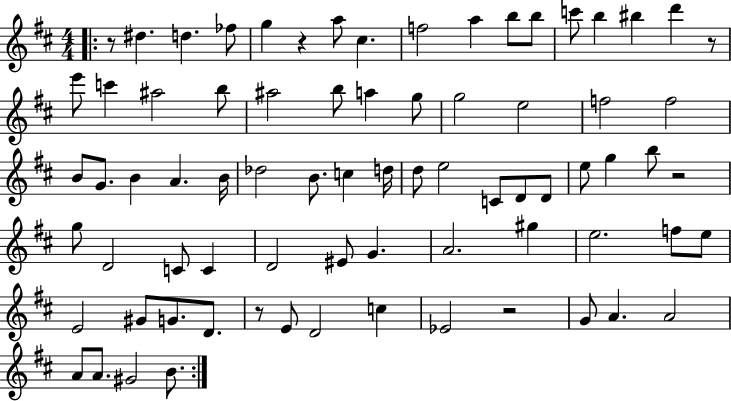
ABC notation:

X:1
T:
M:4/4
L:1/8
K:D
|: z ^d3 =d3 _f | g2 z2 a c3 | =f4 a2 b b | =c' b2 ^b2 d'2 z |
e' =c'2 ^a4 b | ^a4 b =a2 g | g4 e4 | =f4 =f4 |
B G3/2 B2 A3 B/2 | _d4 B3/2 =c2 =d/2 | d e4 =C D D | e g2 b z4 |
g D4 =C =C2 | D4 ^E G3 | A6 ^g2 | e6 =f e |
E4 ^G =G3/2 D3/2 | z E D4 =c2 | _E4 z4 | G A3 A4 |
A A3/2 ^G4 B3/2 :|